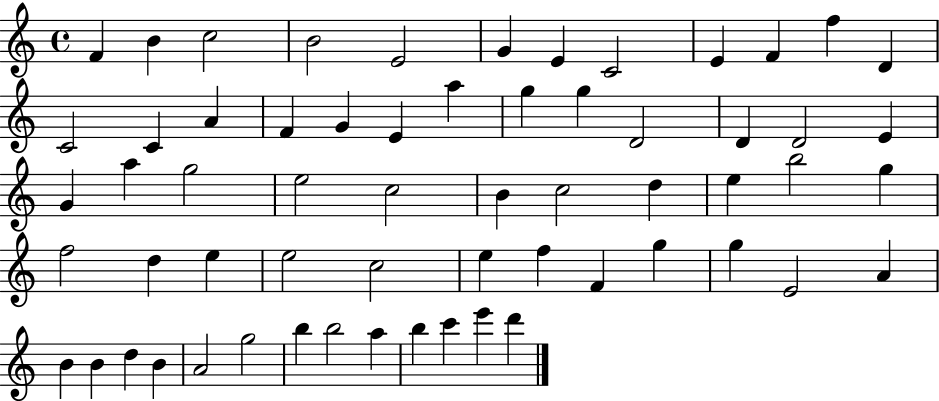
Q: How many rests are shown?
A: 0